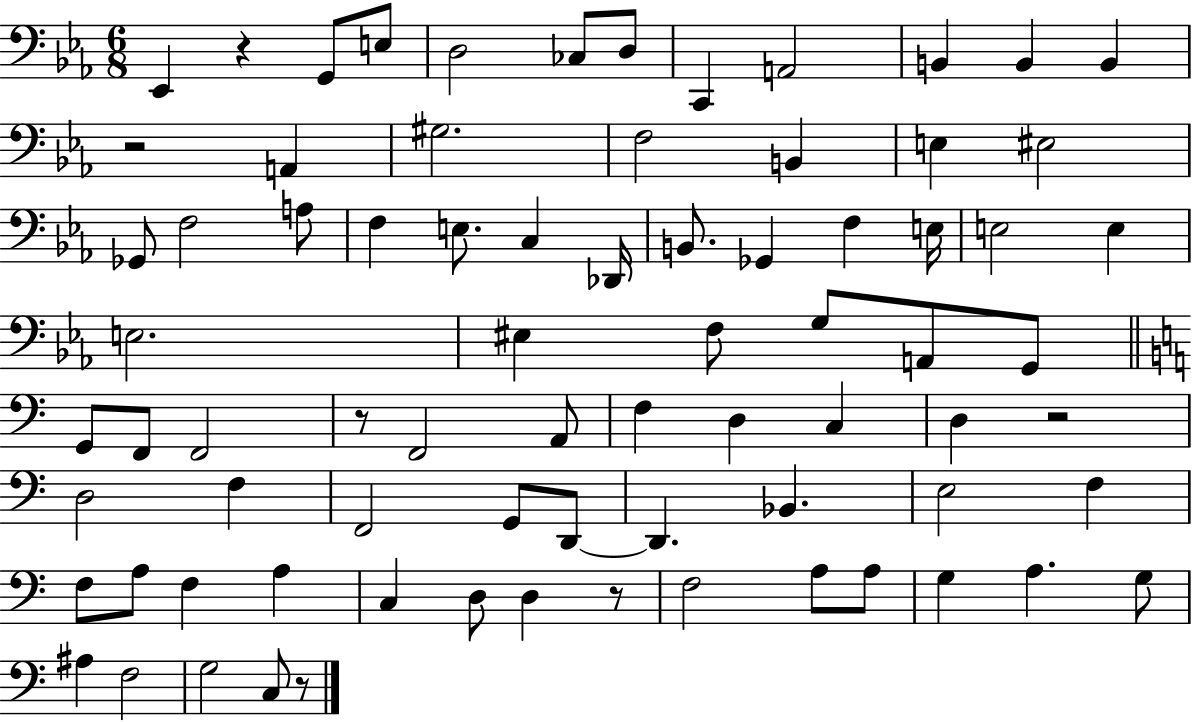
Eb2/q R/q G2/e E3/e D3/h Cb3/e D3/e C2/q A2/h B2/q B2/q B2/q R/h A2/q G#3/h. F3/h B2/q E3/q E#3/h Gb2/e F3/h A3/e F3/q E3/e. C3/q Db2/s B2/e. Gb2/q F3/q E3/s E3/h E3/q E3/h. E#3/q F3/e G3/e A2/e G2/e G2/e F2/e F2/h R/e F2/h A2/e F3/q D3/q C3/q D3/q R/h D3/h F3/q F2/h G2/e D2/e D2/q. Bb2/q. E3/h F3/q F3/e A3/e F3/q A3/q C3/q D3/e D3/q R/e F3/h A3/e A3/e G3/q A3/q. G3/e A#3/q F3/h G3/h C3/e R/e